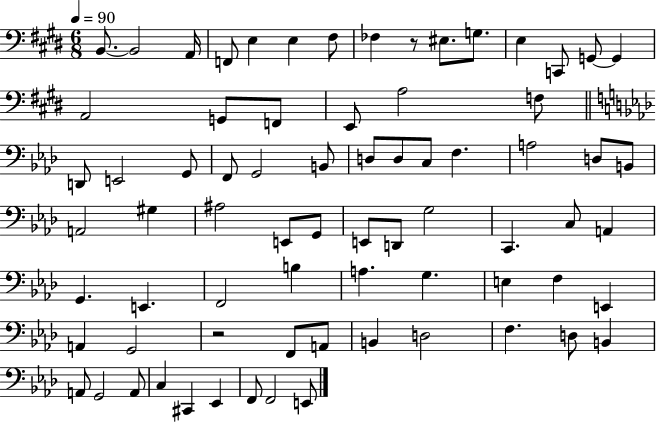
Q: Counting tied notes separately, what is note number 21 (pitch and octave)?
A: D2